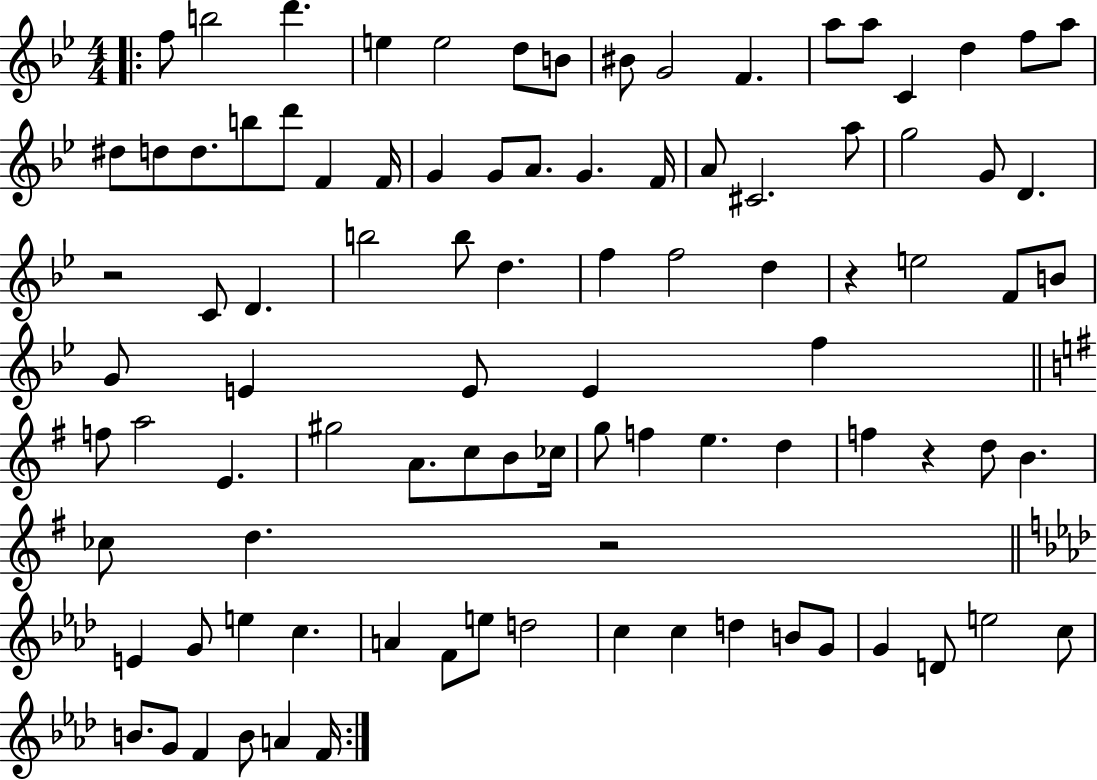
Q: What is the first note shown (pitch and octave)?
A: F5